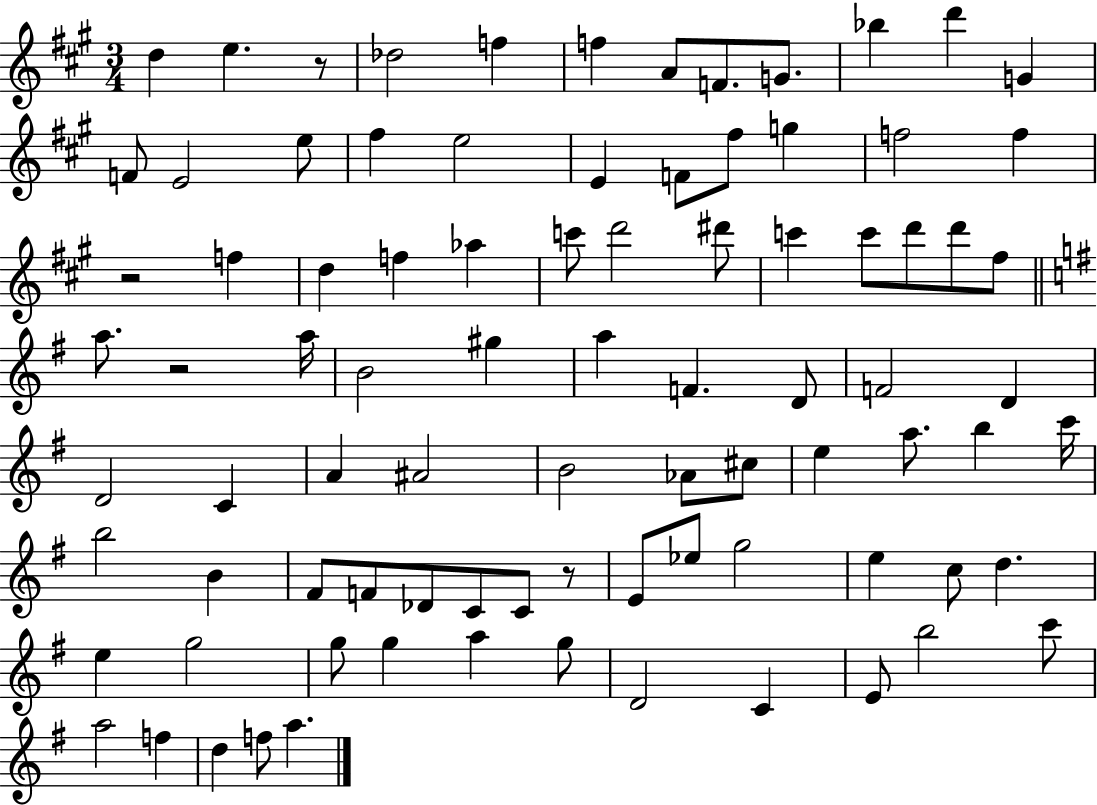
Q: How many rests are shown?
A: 4